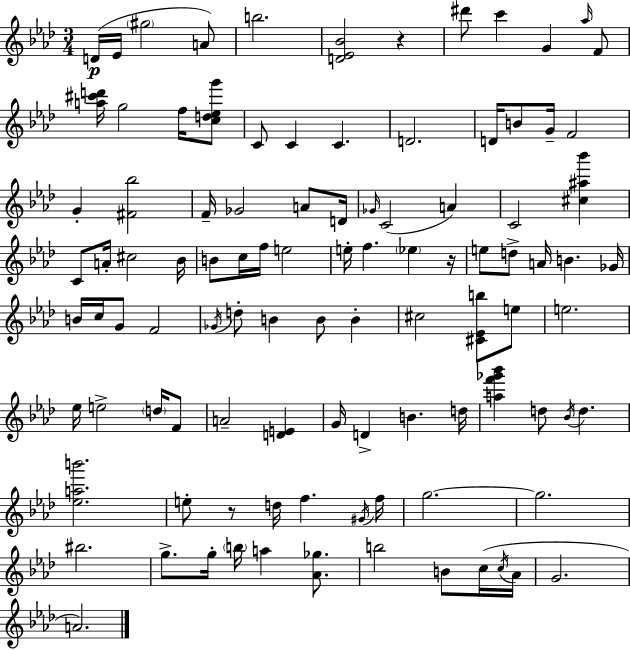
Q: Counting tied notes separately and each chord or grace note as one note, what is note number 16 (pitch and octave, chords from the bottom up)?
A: C4